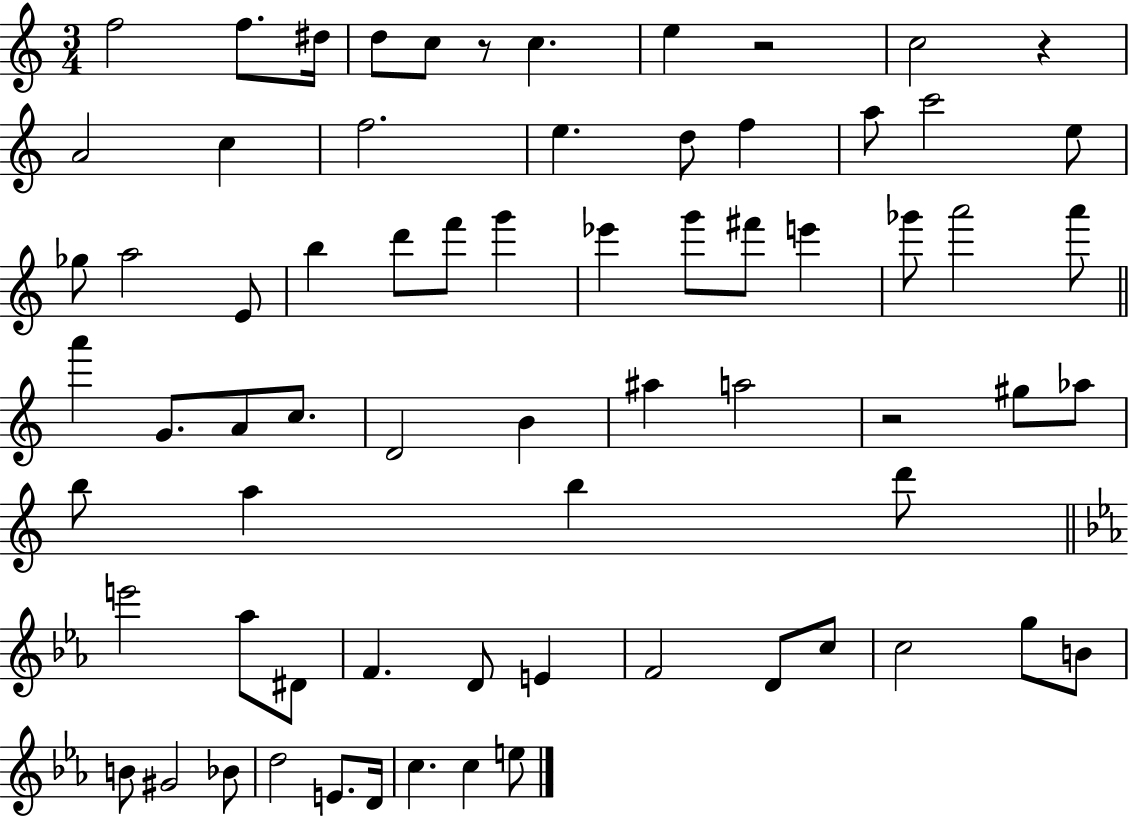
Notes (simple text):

F5/h F5/e. D#5/s D5/e C5/e R/e C5/q. E5/q R/h C5/h R/q A4/h C5/q F5/h. E5/q. D5/e F5/q A5/e C6/h E5/e Gb5/e A5/h E4/e B5/q D6/e F6/e G6/q Eb6/q G6/e F#6/e E6/q Gb6/e A6/h A6/e A6/q G4/e. A4/e C5/e. D4/h B4/q A#5/q A5/h R/h G#5/e Ab5/e B5/e A5/q B5/q D6/e E6/h Ab5/e D#4/e F4/q. D4/e E4/q F4/h D4/e C5/e C5/h G5/e B4/e B4/e G#4/h Bb4/e D5/h E4/e. D4/s C5/q. C5/q E5/e